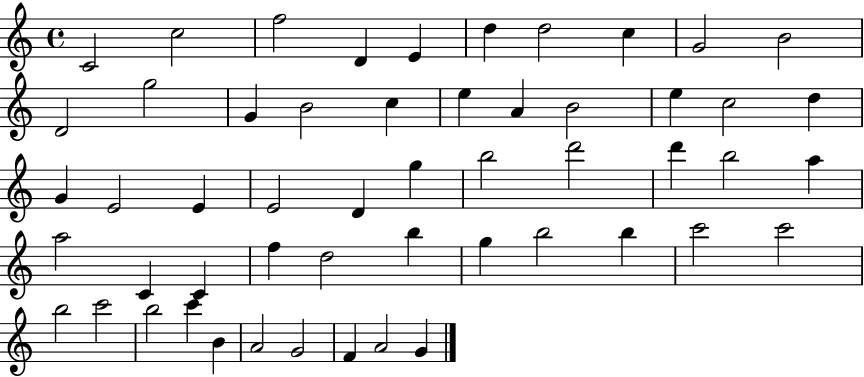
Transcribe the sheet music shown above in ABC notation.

X:1
T:
M:C
L:1/8
K:C
C4 c4 | f4 D2 E2 | d2 d4 c2 | G4 B4 |
D4 g4 | G2 B4 c2 | e2 A2 B4 | e2 c4 d2 |
G2 E4 E2 | E4 D2 g2 | b4 d'4 | d'2 b4 a2 |
a4 C2 C2 | f2 d4 b2 | g2 b4 b2 | c'4 c'4 |
b4 c'4 | b4 c'2 B2 | A4 G4 | F2 A4 G2 |]